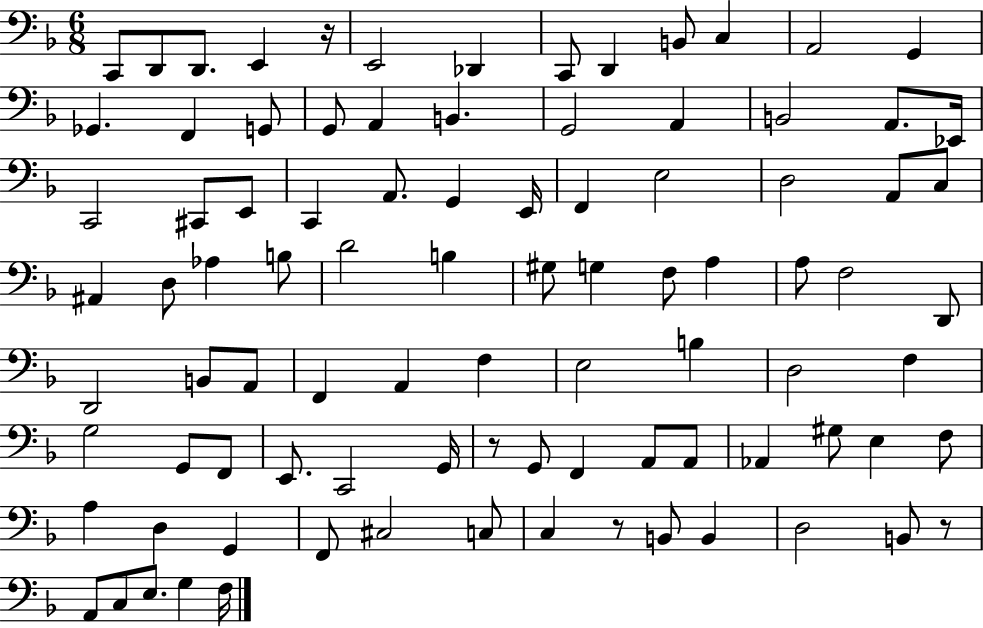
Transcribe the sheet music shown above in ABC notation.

X:1
T:
M:6/8
L:1/8
K:F clef=bass
C,, D,, D,,3/2 E,,2 z/2 | E,,4 _D,,2 | C,, D,,2 =B,, C,2 | A,,4 G,,2 |
_G,,3 F,,2 =G,, | G,, A,,2 =B,,3 | G,,4 A,,2 | =B,,4 A,,3/2 _E,,/2 |
C,,4 ^C,, E,, | C,,2 A,,3/2 G,,2 E,,/2 | F,,2 E,4 | D,4 A,, C, |
^A,,2 D, _A,2 =B, | D4 =B,2 | ^G, =G,2 F, A,2 | A, F,4 D,, |
D,,4 =B,, A,, | F,,2 A,,2 F,2 | E,4 =B,2 | D,4 F,2 |
G,4 G,, F,, | E,,3/2 C,,4 G,,/2 | z G,, F,,2 A,, A,, | _A,,2 ^G, E,2 F, |
A,2 D,2 G,,2 | F,, ^C,4 =C, | C,2 z =B,, =B,,2 | D,4 =B,, z |
A,, C, E,3/2 G,2 F,/2 |]